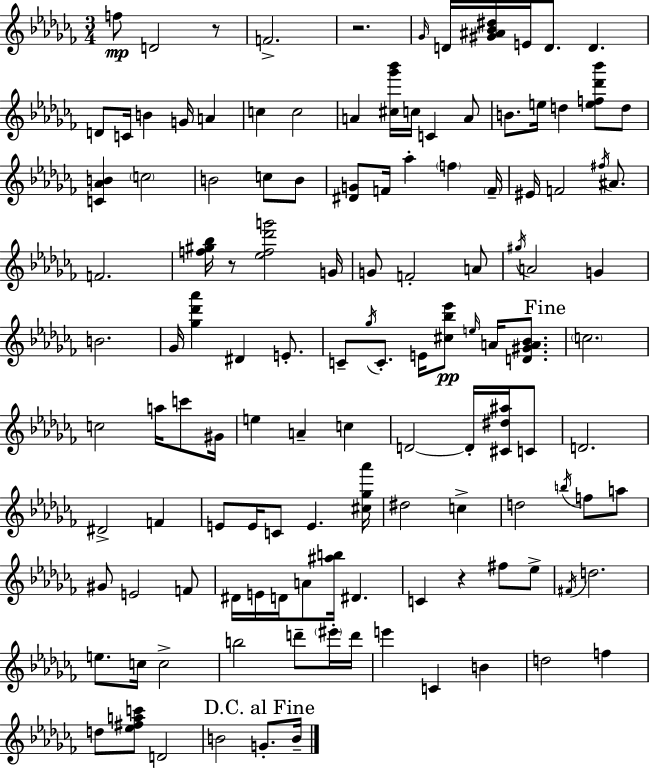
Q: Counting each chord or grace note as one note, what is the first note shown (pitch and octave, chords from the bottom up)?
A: F5